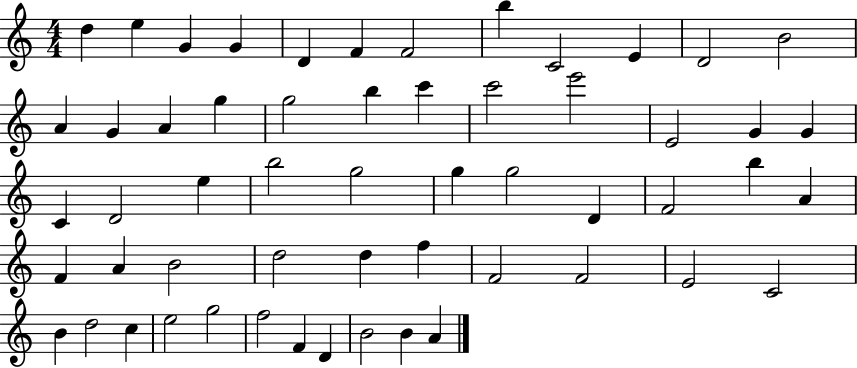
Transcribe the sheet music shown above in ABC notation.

X:1
T:
M:4/4
L:1/8
K:C
d2 e2 G2 G2 | D2 F2 F4 | b2 C4 E2 | D4 B4 |
A2 G2 A2 g2 | g4 b2 c'2 | c'4 e'4 | E4 G2 G2 |
C2 D4 e2 | b4 g4 | g2 g4 D2 | F4 b2 A2 |
F2 A2 B4 | d4 d2 f2 | F4 F4 | E4 C4 |
B2 d4 c2 | e4 g4 | f4 F2 D2 | B4 B2 A2 |]